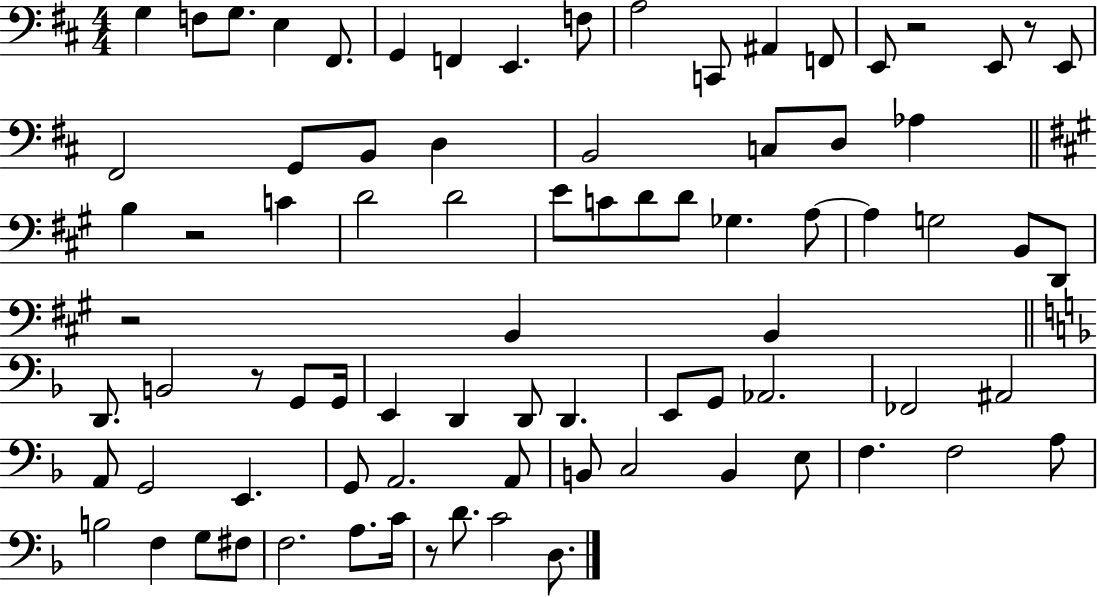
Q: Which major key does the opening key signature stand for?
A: D major